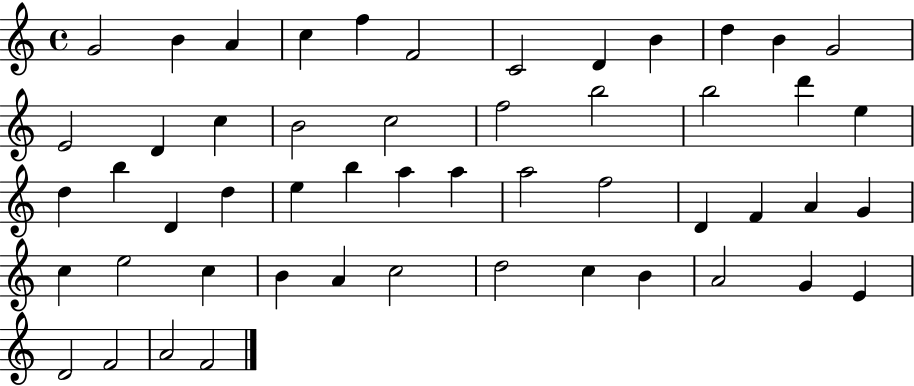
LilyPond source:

{
  \clef treble
  \time 4/4
  \defaultTimeSignature
  \key c \major
  g'2 b'4 a'4 | c''4 f''4 f'2 | c'2 d'4 b'4 | d''4 b'4 g'2 | \break e'2 d'4 c''4 | b'2 c''2 | f''2 b''2 | b''2 d'''4 e''4 | \break d''4 b''4 d'4 d''4 | e''4 b''4 a''4 a''4 | a''2 f''2 | d'4 f'4 a'4 g'4 | \break c''4 e''2 c''4 | b'4 a'4 c''2 | d''2 c''4 b'4 | a'2 g'4 e'4 | \break d'2 f'2 | a'2 f'2 | \bar "|."
}